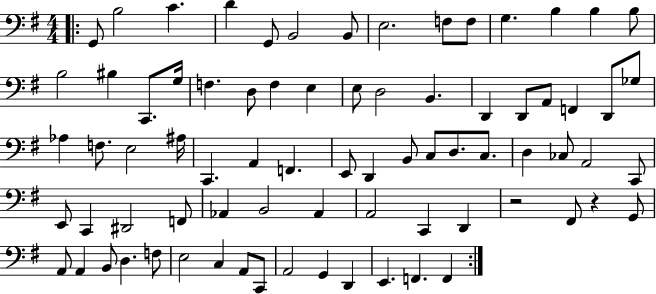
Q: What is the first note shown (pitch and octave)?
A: G2